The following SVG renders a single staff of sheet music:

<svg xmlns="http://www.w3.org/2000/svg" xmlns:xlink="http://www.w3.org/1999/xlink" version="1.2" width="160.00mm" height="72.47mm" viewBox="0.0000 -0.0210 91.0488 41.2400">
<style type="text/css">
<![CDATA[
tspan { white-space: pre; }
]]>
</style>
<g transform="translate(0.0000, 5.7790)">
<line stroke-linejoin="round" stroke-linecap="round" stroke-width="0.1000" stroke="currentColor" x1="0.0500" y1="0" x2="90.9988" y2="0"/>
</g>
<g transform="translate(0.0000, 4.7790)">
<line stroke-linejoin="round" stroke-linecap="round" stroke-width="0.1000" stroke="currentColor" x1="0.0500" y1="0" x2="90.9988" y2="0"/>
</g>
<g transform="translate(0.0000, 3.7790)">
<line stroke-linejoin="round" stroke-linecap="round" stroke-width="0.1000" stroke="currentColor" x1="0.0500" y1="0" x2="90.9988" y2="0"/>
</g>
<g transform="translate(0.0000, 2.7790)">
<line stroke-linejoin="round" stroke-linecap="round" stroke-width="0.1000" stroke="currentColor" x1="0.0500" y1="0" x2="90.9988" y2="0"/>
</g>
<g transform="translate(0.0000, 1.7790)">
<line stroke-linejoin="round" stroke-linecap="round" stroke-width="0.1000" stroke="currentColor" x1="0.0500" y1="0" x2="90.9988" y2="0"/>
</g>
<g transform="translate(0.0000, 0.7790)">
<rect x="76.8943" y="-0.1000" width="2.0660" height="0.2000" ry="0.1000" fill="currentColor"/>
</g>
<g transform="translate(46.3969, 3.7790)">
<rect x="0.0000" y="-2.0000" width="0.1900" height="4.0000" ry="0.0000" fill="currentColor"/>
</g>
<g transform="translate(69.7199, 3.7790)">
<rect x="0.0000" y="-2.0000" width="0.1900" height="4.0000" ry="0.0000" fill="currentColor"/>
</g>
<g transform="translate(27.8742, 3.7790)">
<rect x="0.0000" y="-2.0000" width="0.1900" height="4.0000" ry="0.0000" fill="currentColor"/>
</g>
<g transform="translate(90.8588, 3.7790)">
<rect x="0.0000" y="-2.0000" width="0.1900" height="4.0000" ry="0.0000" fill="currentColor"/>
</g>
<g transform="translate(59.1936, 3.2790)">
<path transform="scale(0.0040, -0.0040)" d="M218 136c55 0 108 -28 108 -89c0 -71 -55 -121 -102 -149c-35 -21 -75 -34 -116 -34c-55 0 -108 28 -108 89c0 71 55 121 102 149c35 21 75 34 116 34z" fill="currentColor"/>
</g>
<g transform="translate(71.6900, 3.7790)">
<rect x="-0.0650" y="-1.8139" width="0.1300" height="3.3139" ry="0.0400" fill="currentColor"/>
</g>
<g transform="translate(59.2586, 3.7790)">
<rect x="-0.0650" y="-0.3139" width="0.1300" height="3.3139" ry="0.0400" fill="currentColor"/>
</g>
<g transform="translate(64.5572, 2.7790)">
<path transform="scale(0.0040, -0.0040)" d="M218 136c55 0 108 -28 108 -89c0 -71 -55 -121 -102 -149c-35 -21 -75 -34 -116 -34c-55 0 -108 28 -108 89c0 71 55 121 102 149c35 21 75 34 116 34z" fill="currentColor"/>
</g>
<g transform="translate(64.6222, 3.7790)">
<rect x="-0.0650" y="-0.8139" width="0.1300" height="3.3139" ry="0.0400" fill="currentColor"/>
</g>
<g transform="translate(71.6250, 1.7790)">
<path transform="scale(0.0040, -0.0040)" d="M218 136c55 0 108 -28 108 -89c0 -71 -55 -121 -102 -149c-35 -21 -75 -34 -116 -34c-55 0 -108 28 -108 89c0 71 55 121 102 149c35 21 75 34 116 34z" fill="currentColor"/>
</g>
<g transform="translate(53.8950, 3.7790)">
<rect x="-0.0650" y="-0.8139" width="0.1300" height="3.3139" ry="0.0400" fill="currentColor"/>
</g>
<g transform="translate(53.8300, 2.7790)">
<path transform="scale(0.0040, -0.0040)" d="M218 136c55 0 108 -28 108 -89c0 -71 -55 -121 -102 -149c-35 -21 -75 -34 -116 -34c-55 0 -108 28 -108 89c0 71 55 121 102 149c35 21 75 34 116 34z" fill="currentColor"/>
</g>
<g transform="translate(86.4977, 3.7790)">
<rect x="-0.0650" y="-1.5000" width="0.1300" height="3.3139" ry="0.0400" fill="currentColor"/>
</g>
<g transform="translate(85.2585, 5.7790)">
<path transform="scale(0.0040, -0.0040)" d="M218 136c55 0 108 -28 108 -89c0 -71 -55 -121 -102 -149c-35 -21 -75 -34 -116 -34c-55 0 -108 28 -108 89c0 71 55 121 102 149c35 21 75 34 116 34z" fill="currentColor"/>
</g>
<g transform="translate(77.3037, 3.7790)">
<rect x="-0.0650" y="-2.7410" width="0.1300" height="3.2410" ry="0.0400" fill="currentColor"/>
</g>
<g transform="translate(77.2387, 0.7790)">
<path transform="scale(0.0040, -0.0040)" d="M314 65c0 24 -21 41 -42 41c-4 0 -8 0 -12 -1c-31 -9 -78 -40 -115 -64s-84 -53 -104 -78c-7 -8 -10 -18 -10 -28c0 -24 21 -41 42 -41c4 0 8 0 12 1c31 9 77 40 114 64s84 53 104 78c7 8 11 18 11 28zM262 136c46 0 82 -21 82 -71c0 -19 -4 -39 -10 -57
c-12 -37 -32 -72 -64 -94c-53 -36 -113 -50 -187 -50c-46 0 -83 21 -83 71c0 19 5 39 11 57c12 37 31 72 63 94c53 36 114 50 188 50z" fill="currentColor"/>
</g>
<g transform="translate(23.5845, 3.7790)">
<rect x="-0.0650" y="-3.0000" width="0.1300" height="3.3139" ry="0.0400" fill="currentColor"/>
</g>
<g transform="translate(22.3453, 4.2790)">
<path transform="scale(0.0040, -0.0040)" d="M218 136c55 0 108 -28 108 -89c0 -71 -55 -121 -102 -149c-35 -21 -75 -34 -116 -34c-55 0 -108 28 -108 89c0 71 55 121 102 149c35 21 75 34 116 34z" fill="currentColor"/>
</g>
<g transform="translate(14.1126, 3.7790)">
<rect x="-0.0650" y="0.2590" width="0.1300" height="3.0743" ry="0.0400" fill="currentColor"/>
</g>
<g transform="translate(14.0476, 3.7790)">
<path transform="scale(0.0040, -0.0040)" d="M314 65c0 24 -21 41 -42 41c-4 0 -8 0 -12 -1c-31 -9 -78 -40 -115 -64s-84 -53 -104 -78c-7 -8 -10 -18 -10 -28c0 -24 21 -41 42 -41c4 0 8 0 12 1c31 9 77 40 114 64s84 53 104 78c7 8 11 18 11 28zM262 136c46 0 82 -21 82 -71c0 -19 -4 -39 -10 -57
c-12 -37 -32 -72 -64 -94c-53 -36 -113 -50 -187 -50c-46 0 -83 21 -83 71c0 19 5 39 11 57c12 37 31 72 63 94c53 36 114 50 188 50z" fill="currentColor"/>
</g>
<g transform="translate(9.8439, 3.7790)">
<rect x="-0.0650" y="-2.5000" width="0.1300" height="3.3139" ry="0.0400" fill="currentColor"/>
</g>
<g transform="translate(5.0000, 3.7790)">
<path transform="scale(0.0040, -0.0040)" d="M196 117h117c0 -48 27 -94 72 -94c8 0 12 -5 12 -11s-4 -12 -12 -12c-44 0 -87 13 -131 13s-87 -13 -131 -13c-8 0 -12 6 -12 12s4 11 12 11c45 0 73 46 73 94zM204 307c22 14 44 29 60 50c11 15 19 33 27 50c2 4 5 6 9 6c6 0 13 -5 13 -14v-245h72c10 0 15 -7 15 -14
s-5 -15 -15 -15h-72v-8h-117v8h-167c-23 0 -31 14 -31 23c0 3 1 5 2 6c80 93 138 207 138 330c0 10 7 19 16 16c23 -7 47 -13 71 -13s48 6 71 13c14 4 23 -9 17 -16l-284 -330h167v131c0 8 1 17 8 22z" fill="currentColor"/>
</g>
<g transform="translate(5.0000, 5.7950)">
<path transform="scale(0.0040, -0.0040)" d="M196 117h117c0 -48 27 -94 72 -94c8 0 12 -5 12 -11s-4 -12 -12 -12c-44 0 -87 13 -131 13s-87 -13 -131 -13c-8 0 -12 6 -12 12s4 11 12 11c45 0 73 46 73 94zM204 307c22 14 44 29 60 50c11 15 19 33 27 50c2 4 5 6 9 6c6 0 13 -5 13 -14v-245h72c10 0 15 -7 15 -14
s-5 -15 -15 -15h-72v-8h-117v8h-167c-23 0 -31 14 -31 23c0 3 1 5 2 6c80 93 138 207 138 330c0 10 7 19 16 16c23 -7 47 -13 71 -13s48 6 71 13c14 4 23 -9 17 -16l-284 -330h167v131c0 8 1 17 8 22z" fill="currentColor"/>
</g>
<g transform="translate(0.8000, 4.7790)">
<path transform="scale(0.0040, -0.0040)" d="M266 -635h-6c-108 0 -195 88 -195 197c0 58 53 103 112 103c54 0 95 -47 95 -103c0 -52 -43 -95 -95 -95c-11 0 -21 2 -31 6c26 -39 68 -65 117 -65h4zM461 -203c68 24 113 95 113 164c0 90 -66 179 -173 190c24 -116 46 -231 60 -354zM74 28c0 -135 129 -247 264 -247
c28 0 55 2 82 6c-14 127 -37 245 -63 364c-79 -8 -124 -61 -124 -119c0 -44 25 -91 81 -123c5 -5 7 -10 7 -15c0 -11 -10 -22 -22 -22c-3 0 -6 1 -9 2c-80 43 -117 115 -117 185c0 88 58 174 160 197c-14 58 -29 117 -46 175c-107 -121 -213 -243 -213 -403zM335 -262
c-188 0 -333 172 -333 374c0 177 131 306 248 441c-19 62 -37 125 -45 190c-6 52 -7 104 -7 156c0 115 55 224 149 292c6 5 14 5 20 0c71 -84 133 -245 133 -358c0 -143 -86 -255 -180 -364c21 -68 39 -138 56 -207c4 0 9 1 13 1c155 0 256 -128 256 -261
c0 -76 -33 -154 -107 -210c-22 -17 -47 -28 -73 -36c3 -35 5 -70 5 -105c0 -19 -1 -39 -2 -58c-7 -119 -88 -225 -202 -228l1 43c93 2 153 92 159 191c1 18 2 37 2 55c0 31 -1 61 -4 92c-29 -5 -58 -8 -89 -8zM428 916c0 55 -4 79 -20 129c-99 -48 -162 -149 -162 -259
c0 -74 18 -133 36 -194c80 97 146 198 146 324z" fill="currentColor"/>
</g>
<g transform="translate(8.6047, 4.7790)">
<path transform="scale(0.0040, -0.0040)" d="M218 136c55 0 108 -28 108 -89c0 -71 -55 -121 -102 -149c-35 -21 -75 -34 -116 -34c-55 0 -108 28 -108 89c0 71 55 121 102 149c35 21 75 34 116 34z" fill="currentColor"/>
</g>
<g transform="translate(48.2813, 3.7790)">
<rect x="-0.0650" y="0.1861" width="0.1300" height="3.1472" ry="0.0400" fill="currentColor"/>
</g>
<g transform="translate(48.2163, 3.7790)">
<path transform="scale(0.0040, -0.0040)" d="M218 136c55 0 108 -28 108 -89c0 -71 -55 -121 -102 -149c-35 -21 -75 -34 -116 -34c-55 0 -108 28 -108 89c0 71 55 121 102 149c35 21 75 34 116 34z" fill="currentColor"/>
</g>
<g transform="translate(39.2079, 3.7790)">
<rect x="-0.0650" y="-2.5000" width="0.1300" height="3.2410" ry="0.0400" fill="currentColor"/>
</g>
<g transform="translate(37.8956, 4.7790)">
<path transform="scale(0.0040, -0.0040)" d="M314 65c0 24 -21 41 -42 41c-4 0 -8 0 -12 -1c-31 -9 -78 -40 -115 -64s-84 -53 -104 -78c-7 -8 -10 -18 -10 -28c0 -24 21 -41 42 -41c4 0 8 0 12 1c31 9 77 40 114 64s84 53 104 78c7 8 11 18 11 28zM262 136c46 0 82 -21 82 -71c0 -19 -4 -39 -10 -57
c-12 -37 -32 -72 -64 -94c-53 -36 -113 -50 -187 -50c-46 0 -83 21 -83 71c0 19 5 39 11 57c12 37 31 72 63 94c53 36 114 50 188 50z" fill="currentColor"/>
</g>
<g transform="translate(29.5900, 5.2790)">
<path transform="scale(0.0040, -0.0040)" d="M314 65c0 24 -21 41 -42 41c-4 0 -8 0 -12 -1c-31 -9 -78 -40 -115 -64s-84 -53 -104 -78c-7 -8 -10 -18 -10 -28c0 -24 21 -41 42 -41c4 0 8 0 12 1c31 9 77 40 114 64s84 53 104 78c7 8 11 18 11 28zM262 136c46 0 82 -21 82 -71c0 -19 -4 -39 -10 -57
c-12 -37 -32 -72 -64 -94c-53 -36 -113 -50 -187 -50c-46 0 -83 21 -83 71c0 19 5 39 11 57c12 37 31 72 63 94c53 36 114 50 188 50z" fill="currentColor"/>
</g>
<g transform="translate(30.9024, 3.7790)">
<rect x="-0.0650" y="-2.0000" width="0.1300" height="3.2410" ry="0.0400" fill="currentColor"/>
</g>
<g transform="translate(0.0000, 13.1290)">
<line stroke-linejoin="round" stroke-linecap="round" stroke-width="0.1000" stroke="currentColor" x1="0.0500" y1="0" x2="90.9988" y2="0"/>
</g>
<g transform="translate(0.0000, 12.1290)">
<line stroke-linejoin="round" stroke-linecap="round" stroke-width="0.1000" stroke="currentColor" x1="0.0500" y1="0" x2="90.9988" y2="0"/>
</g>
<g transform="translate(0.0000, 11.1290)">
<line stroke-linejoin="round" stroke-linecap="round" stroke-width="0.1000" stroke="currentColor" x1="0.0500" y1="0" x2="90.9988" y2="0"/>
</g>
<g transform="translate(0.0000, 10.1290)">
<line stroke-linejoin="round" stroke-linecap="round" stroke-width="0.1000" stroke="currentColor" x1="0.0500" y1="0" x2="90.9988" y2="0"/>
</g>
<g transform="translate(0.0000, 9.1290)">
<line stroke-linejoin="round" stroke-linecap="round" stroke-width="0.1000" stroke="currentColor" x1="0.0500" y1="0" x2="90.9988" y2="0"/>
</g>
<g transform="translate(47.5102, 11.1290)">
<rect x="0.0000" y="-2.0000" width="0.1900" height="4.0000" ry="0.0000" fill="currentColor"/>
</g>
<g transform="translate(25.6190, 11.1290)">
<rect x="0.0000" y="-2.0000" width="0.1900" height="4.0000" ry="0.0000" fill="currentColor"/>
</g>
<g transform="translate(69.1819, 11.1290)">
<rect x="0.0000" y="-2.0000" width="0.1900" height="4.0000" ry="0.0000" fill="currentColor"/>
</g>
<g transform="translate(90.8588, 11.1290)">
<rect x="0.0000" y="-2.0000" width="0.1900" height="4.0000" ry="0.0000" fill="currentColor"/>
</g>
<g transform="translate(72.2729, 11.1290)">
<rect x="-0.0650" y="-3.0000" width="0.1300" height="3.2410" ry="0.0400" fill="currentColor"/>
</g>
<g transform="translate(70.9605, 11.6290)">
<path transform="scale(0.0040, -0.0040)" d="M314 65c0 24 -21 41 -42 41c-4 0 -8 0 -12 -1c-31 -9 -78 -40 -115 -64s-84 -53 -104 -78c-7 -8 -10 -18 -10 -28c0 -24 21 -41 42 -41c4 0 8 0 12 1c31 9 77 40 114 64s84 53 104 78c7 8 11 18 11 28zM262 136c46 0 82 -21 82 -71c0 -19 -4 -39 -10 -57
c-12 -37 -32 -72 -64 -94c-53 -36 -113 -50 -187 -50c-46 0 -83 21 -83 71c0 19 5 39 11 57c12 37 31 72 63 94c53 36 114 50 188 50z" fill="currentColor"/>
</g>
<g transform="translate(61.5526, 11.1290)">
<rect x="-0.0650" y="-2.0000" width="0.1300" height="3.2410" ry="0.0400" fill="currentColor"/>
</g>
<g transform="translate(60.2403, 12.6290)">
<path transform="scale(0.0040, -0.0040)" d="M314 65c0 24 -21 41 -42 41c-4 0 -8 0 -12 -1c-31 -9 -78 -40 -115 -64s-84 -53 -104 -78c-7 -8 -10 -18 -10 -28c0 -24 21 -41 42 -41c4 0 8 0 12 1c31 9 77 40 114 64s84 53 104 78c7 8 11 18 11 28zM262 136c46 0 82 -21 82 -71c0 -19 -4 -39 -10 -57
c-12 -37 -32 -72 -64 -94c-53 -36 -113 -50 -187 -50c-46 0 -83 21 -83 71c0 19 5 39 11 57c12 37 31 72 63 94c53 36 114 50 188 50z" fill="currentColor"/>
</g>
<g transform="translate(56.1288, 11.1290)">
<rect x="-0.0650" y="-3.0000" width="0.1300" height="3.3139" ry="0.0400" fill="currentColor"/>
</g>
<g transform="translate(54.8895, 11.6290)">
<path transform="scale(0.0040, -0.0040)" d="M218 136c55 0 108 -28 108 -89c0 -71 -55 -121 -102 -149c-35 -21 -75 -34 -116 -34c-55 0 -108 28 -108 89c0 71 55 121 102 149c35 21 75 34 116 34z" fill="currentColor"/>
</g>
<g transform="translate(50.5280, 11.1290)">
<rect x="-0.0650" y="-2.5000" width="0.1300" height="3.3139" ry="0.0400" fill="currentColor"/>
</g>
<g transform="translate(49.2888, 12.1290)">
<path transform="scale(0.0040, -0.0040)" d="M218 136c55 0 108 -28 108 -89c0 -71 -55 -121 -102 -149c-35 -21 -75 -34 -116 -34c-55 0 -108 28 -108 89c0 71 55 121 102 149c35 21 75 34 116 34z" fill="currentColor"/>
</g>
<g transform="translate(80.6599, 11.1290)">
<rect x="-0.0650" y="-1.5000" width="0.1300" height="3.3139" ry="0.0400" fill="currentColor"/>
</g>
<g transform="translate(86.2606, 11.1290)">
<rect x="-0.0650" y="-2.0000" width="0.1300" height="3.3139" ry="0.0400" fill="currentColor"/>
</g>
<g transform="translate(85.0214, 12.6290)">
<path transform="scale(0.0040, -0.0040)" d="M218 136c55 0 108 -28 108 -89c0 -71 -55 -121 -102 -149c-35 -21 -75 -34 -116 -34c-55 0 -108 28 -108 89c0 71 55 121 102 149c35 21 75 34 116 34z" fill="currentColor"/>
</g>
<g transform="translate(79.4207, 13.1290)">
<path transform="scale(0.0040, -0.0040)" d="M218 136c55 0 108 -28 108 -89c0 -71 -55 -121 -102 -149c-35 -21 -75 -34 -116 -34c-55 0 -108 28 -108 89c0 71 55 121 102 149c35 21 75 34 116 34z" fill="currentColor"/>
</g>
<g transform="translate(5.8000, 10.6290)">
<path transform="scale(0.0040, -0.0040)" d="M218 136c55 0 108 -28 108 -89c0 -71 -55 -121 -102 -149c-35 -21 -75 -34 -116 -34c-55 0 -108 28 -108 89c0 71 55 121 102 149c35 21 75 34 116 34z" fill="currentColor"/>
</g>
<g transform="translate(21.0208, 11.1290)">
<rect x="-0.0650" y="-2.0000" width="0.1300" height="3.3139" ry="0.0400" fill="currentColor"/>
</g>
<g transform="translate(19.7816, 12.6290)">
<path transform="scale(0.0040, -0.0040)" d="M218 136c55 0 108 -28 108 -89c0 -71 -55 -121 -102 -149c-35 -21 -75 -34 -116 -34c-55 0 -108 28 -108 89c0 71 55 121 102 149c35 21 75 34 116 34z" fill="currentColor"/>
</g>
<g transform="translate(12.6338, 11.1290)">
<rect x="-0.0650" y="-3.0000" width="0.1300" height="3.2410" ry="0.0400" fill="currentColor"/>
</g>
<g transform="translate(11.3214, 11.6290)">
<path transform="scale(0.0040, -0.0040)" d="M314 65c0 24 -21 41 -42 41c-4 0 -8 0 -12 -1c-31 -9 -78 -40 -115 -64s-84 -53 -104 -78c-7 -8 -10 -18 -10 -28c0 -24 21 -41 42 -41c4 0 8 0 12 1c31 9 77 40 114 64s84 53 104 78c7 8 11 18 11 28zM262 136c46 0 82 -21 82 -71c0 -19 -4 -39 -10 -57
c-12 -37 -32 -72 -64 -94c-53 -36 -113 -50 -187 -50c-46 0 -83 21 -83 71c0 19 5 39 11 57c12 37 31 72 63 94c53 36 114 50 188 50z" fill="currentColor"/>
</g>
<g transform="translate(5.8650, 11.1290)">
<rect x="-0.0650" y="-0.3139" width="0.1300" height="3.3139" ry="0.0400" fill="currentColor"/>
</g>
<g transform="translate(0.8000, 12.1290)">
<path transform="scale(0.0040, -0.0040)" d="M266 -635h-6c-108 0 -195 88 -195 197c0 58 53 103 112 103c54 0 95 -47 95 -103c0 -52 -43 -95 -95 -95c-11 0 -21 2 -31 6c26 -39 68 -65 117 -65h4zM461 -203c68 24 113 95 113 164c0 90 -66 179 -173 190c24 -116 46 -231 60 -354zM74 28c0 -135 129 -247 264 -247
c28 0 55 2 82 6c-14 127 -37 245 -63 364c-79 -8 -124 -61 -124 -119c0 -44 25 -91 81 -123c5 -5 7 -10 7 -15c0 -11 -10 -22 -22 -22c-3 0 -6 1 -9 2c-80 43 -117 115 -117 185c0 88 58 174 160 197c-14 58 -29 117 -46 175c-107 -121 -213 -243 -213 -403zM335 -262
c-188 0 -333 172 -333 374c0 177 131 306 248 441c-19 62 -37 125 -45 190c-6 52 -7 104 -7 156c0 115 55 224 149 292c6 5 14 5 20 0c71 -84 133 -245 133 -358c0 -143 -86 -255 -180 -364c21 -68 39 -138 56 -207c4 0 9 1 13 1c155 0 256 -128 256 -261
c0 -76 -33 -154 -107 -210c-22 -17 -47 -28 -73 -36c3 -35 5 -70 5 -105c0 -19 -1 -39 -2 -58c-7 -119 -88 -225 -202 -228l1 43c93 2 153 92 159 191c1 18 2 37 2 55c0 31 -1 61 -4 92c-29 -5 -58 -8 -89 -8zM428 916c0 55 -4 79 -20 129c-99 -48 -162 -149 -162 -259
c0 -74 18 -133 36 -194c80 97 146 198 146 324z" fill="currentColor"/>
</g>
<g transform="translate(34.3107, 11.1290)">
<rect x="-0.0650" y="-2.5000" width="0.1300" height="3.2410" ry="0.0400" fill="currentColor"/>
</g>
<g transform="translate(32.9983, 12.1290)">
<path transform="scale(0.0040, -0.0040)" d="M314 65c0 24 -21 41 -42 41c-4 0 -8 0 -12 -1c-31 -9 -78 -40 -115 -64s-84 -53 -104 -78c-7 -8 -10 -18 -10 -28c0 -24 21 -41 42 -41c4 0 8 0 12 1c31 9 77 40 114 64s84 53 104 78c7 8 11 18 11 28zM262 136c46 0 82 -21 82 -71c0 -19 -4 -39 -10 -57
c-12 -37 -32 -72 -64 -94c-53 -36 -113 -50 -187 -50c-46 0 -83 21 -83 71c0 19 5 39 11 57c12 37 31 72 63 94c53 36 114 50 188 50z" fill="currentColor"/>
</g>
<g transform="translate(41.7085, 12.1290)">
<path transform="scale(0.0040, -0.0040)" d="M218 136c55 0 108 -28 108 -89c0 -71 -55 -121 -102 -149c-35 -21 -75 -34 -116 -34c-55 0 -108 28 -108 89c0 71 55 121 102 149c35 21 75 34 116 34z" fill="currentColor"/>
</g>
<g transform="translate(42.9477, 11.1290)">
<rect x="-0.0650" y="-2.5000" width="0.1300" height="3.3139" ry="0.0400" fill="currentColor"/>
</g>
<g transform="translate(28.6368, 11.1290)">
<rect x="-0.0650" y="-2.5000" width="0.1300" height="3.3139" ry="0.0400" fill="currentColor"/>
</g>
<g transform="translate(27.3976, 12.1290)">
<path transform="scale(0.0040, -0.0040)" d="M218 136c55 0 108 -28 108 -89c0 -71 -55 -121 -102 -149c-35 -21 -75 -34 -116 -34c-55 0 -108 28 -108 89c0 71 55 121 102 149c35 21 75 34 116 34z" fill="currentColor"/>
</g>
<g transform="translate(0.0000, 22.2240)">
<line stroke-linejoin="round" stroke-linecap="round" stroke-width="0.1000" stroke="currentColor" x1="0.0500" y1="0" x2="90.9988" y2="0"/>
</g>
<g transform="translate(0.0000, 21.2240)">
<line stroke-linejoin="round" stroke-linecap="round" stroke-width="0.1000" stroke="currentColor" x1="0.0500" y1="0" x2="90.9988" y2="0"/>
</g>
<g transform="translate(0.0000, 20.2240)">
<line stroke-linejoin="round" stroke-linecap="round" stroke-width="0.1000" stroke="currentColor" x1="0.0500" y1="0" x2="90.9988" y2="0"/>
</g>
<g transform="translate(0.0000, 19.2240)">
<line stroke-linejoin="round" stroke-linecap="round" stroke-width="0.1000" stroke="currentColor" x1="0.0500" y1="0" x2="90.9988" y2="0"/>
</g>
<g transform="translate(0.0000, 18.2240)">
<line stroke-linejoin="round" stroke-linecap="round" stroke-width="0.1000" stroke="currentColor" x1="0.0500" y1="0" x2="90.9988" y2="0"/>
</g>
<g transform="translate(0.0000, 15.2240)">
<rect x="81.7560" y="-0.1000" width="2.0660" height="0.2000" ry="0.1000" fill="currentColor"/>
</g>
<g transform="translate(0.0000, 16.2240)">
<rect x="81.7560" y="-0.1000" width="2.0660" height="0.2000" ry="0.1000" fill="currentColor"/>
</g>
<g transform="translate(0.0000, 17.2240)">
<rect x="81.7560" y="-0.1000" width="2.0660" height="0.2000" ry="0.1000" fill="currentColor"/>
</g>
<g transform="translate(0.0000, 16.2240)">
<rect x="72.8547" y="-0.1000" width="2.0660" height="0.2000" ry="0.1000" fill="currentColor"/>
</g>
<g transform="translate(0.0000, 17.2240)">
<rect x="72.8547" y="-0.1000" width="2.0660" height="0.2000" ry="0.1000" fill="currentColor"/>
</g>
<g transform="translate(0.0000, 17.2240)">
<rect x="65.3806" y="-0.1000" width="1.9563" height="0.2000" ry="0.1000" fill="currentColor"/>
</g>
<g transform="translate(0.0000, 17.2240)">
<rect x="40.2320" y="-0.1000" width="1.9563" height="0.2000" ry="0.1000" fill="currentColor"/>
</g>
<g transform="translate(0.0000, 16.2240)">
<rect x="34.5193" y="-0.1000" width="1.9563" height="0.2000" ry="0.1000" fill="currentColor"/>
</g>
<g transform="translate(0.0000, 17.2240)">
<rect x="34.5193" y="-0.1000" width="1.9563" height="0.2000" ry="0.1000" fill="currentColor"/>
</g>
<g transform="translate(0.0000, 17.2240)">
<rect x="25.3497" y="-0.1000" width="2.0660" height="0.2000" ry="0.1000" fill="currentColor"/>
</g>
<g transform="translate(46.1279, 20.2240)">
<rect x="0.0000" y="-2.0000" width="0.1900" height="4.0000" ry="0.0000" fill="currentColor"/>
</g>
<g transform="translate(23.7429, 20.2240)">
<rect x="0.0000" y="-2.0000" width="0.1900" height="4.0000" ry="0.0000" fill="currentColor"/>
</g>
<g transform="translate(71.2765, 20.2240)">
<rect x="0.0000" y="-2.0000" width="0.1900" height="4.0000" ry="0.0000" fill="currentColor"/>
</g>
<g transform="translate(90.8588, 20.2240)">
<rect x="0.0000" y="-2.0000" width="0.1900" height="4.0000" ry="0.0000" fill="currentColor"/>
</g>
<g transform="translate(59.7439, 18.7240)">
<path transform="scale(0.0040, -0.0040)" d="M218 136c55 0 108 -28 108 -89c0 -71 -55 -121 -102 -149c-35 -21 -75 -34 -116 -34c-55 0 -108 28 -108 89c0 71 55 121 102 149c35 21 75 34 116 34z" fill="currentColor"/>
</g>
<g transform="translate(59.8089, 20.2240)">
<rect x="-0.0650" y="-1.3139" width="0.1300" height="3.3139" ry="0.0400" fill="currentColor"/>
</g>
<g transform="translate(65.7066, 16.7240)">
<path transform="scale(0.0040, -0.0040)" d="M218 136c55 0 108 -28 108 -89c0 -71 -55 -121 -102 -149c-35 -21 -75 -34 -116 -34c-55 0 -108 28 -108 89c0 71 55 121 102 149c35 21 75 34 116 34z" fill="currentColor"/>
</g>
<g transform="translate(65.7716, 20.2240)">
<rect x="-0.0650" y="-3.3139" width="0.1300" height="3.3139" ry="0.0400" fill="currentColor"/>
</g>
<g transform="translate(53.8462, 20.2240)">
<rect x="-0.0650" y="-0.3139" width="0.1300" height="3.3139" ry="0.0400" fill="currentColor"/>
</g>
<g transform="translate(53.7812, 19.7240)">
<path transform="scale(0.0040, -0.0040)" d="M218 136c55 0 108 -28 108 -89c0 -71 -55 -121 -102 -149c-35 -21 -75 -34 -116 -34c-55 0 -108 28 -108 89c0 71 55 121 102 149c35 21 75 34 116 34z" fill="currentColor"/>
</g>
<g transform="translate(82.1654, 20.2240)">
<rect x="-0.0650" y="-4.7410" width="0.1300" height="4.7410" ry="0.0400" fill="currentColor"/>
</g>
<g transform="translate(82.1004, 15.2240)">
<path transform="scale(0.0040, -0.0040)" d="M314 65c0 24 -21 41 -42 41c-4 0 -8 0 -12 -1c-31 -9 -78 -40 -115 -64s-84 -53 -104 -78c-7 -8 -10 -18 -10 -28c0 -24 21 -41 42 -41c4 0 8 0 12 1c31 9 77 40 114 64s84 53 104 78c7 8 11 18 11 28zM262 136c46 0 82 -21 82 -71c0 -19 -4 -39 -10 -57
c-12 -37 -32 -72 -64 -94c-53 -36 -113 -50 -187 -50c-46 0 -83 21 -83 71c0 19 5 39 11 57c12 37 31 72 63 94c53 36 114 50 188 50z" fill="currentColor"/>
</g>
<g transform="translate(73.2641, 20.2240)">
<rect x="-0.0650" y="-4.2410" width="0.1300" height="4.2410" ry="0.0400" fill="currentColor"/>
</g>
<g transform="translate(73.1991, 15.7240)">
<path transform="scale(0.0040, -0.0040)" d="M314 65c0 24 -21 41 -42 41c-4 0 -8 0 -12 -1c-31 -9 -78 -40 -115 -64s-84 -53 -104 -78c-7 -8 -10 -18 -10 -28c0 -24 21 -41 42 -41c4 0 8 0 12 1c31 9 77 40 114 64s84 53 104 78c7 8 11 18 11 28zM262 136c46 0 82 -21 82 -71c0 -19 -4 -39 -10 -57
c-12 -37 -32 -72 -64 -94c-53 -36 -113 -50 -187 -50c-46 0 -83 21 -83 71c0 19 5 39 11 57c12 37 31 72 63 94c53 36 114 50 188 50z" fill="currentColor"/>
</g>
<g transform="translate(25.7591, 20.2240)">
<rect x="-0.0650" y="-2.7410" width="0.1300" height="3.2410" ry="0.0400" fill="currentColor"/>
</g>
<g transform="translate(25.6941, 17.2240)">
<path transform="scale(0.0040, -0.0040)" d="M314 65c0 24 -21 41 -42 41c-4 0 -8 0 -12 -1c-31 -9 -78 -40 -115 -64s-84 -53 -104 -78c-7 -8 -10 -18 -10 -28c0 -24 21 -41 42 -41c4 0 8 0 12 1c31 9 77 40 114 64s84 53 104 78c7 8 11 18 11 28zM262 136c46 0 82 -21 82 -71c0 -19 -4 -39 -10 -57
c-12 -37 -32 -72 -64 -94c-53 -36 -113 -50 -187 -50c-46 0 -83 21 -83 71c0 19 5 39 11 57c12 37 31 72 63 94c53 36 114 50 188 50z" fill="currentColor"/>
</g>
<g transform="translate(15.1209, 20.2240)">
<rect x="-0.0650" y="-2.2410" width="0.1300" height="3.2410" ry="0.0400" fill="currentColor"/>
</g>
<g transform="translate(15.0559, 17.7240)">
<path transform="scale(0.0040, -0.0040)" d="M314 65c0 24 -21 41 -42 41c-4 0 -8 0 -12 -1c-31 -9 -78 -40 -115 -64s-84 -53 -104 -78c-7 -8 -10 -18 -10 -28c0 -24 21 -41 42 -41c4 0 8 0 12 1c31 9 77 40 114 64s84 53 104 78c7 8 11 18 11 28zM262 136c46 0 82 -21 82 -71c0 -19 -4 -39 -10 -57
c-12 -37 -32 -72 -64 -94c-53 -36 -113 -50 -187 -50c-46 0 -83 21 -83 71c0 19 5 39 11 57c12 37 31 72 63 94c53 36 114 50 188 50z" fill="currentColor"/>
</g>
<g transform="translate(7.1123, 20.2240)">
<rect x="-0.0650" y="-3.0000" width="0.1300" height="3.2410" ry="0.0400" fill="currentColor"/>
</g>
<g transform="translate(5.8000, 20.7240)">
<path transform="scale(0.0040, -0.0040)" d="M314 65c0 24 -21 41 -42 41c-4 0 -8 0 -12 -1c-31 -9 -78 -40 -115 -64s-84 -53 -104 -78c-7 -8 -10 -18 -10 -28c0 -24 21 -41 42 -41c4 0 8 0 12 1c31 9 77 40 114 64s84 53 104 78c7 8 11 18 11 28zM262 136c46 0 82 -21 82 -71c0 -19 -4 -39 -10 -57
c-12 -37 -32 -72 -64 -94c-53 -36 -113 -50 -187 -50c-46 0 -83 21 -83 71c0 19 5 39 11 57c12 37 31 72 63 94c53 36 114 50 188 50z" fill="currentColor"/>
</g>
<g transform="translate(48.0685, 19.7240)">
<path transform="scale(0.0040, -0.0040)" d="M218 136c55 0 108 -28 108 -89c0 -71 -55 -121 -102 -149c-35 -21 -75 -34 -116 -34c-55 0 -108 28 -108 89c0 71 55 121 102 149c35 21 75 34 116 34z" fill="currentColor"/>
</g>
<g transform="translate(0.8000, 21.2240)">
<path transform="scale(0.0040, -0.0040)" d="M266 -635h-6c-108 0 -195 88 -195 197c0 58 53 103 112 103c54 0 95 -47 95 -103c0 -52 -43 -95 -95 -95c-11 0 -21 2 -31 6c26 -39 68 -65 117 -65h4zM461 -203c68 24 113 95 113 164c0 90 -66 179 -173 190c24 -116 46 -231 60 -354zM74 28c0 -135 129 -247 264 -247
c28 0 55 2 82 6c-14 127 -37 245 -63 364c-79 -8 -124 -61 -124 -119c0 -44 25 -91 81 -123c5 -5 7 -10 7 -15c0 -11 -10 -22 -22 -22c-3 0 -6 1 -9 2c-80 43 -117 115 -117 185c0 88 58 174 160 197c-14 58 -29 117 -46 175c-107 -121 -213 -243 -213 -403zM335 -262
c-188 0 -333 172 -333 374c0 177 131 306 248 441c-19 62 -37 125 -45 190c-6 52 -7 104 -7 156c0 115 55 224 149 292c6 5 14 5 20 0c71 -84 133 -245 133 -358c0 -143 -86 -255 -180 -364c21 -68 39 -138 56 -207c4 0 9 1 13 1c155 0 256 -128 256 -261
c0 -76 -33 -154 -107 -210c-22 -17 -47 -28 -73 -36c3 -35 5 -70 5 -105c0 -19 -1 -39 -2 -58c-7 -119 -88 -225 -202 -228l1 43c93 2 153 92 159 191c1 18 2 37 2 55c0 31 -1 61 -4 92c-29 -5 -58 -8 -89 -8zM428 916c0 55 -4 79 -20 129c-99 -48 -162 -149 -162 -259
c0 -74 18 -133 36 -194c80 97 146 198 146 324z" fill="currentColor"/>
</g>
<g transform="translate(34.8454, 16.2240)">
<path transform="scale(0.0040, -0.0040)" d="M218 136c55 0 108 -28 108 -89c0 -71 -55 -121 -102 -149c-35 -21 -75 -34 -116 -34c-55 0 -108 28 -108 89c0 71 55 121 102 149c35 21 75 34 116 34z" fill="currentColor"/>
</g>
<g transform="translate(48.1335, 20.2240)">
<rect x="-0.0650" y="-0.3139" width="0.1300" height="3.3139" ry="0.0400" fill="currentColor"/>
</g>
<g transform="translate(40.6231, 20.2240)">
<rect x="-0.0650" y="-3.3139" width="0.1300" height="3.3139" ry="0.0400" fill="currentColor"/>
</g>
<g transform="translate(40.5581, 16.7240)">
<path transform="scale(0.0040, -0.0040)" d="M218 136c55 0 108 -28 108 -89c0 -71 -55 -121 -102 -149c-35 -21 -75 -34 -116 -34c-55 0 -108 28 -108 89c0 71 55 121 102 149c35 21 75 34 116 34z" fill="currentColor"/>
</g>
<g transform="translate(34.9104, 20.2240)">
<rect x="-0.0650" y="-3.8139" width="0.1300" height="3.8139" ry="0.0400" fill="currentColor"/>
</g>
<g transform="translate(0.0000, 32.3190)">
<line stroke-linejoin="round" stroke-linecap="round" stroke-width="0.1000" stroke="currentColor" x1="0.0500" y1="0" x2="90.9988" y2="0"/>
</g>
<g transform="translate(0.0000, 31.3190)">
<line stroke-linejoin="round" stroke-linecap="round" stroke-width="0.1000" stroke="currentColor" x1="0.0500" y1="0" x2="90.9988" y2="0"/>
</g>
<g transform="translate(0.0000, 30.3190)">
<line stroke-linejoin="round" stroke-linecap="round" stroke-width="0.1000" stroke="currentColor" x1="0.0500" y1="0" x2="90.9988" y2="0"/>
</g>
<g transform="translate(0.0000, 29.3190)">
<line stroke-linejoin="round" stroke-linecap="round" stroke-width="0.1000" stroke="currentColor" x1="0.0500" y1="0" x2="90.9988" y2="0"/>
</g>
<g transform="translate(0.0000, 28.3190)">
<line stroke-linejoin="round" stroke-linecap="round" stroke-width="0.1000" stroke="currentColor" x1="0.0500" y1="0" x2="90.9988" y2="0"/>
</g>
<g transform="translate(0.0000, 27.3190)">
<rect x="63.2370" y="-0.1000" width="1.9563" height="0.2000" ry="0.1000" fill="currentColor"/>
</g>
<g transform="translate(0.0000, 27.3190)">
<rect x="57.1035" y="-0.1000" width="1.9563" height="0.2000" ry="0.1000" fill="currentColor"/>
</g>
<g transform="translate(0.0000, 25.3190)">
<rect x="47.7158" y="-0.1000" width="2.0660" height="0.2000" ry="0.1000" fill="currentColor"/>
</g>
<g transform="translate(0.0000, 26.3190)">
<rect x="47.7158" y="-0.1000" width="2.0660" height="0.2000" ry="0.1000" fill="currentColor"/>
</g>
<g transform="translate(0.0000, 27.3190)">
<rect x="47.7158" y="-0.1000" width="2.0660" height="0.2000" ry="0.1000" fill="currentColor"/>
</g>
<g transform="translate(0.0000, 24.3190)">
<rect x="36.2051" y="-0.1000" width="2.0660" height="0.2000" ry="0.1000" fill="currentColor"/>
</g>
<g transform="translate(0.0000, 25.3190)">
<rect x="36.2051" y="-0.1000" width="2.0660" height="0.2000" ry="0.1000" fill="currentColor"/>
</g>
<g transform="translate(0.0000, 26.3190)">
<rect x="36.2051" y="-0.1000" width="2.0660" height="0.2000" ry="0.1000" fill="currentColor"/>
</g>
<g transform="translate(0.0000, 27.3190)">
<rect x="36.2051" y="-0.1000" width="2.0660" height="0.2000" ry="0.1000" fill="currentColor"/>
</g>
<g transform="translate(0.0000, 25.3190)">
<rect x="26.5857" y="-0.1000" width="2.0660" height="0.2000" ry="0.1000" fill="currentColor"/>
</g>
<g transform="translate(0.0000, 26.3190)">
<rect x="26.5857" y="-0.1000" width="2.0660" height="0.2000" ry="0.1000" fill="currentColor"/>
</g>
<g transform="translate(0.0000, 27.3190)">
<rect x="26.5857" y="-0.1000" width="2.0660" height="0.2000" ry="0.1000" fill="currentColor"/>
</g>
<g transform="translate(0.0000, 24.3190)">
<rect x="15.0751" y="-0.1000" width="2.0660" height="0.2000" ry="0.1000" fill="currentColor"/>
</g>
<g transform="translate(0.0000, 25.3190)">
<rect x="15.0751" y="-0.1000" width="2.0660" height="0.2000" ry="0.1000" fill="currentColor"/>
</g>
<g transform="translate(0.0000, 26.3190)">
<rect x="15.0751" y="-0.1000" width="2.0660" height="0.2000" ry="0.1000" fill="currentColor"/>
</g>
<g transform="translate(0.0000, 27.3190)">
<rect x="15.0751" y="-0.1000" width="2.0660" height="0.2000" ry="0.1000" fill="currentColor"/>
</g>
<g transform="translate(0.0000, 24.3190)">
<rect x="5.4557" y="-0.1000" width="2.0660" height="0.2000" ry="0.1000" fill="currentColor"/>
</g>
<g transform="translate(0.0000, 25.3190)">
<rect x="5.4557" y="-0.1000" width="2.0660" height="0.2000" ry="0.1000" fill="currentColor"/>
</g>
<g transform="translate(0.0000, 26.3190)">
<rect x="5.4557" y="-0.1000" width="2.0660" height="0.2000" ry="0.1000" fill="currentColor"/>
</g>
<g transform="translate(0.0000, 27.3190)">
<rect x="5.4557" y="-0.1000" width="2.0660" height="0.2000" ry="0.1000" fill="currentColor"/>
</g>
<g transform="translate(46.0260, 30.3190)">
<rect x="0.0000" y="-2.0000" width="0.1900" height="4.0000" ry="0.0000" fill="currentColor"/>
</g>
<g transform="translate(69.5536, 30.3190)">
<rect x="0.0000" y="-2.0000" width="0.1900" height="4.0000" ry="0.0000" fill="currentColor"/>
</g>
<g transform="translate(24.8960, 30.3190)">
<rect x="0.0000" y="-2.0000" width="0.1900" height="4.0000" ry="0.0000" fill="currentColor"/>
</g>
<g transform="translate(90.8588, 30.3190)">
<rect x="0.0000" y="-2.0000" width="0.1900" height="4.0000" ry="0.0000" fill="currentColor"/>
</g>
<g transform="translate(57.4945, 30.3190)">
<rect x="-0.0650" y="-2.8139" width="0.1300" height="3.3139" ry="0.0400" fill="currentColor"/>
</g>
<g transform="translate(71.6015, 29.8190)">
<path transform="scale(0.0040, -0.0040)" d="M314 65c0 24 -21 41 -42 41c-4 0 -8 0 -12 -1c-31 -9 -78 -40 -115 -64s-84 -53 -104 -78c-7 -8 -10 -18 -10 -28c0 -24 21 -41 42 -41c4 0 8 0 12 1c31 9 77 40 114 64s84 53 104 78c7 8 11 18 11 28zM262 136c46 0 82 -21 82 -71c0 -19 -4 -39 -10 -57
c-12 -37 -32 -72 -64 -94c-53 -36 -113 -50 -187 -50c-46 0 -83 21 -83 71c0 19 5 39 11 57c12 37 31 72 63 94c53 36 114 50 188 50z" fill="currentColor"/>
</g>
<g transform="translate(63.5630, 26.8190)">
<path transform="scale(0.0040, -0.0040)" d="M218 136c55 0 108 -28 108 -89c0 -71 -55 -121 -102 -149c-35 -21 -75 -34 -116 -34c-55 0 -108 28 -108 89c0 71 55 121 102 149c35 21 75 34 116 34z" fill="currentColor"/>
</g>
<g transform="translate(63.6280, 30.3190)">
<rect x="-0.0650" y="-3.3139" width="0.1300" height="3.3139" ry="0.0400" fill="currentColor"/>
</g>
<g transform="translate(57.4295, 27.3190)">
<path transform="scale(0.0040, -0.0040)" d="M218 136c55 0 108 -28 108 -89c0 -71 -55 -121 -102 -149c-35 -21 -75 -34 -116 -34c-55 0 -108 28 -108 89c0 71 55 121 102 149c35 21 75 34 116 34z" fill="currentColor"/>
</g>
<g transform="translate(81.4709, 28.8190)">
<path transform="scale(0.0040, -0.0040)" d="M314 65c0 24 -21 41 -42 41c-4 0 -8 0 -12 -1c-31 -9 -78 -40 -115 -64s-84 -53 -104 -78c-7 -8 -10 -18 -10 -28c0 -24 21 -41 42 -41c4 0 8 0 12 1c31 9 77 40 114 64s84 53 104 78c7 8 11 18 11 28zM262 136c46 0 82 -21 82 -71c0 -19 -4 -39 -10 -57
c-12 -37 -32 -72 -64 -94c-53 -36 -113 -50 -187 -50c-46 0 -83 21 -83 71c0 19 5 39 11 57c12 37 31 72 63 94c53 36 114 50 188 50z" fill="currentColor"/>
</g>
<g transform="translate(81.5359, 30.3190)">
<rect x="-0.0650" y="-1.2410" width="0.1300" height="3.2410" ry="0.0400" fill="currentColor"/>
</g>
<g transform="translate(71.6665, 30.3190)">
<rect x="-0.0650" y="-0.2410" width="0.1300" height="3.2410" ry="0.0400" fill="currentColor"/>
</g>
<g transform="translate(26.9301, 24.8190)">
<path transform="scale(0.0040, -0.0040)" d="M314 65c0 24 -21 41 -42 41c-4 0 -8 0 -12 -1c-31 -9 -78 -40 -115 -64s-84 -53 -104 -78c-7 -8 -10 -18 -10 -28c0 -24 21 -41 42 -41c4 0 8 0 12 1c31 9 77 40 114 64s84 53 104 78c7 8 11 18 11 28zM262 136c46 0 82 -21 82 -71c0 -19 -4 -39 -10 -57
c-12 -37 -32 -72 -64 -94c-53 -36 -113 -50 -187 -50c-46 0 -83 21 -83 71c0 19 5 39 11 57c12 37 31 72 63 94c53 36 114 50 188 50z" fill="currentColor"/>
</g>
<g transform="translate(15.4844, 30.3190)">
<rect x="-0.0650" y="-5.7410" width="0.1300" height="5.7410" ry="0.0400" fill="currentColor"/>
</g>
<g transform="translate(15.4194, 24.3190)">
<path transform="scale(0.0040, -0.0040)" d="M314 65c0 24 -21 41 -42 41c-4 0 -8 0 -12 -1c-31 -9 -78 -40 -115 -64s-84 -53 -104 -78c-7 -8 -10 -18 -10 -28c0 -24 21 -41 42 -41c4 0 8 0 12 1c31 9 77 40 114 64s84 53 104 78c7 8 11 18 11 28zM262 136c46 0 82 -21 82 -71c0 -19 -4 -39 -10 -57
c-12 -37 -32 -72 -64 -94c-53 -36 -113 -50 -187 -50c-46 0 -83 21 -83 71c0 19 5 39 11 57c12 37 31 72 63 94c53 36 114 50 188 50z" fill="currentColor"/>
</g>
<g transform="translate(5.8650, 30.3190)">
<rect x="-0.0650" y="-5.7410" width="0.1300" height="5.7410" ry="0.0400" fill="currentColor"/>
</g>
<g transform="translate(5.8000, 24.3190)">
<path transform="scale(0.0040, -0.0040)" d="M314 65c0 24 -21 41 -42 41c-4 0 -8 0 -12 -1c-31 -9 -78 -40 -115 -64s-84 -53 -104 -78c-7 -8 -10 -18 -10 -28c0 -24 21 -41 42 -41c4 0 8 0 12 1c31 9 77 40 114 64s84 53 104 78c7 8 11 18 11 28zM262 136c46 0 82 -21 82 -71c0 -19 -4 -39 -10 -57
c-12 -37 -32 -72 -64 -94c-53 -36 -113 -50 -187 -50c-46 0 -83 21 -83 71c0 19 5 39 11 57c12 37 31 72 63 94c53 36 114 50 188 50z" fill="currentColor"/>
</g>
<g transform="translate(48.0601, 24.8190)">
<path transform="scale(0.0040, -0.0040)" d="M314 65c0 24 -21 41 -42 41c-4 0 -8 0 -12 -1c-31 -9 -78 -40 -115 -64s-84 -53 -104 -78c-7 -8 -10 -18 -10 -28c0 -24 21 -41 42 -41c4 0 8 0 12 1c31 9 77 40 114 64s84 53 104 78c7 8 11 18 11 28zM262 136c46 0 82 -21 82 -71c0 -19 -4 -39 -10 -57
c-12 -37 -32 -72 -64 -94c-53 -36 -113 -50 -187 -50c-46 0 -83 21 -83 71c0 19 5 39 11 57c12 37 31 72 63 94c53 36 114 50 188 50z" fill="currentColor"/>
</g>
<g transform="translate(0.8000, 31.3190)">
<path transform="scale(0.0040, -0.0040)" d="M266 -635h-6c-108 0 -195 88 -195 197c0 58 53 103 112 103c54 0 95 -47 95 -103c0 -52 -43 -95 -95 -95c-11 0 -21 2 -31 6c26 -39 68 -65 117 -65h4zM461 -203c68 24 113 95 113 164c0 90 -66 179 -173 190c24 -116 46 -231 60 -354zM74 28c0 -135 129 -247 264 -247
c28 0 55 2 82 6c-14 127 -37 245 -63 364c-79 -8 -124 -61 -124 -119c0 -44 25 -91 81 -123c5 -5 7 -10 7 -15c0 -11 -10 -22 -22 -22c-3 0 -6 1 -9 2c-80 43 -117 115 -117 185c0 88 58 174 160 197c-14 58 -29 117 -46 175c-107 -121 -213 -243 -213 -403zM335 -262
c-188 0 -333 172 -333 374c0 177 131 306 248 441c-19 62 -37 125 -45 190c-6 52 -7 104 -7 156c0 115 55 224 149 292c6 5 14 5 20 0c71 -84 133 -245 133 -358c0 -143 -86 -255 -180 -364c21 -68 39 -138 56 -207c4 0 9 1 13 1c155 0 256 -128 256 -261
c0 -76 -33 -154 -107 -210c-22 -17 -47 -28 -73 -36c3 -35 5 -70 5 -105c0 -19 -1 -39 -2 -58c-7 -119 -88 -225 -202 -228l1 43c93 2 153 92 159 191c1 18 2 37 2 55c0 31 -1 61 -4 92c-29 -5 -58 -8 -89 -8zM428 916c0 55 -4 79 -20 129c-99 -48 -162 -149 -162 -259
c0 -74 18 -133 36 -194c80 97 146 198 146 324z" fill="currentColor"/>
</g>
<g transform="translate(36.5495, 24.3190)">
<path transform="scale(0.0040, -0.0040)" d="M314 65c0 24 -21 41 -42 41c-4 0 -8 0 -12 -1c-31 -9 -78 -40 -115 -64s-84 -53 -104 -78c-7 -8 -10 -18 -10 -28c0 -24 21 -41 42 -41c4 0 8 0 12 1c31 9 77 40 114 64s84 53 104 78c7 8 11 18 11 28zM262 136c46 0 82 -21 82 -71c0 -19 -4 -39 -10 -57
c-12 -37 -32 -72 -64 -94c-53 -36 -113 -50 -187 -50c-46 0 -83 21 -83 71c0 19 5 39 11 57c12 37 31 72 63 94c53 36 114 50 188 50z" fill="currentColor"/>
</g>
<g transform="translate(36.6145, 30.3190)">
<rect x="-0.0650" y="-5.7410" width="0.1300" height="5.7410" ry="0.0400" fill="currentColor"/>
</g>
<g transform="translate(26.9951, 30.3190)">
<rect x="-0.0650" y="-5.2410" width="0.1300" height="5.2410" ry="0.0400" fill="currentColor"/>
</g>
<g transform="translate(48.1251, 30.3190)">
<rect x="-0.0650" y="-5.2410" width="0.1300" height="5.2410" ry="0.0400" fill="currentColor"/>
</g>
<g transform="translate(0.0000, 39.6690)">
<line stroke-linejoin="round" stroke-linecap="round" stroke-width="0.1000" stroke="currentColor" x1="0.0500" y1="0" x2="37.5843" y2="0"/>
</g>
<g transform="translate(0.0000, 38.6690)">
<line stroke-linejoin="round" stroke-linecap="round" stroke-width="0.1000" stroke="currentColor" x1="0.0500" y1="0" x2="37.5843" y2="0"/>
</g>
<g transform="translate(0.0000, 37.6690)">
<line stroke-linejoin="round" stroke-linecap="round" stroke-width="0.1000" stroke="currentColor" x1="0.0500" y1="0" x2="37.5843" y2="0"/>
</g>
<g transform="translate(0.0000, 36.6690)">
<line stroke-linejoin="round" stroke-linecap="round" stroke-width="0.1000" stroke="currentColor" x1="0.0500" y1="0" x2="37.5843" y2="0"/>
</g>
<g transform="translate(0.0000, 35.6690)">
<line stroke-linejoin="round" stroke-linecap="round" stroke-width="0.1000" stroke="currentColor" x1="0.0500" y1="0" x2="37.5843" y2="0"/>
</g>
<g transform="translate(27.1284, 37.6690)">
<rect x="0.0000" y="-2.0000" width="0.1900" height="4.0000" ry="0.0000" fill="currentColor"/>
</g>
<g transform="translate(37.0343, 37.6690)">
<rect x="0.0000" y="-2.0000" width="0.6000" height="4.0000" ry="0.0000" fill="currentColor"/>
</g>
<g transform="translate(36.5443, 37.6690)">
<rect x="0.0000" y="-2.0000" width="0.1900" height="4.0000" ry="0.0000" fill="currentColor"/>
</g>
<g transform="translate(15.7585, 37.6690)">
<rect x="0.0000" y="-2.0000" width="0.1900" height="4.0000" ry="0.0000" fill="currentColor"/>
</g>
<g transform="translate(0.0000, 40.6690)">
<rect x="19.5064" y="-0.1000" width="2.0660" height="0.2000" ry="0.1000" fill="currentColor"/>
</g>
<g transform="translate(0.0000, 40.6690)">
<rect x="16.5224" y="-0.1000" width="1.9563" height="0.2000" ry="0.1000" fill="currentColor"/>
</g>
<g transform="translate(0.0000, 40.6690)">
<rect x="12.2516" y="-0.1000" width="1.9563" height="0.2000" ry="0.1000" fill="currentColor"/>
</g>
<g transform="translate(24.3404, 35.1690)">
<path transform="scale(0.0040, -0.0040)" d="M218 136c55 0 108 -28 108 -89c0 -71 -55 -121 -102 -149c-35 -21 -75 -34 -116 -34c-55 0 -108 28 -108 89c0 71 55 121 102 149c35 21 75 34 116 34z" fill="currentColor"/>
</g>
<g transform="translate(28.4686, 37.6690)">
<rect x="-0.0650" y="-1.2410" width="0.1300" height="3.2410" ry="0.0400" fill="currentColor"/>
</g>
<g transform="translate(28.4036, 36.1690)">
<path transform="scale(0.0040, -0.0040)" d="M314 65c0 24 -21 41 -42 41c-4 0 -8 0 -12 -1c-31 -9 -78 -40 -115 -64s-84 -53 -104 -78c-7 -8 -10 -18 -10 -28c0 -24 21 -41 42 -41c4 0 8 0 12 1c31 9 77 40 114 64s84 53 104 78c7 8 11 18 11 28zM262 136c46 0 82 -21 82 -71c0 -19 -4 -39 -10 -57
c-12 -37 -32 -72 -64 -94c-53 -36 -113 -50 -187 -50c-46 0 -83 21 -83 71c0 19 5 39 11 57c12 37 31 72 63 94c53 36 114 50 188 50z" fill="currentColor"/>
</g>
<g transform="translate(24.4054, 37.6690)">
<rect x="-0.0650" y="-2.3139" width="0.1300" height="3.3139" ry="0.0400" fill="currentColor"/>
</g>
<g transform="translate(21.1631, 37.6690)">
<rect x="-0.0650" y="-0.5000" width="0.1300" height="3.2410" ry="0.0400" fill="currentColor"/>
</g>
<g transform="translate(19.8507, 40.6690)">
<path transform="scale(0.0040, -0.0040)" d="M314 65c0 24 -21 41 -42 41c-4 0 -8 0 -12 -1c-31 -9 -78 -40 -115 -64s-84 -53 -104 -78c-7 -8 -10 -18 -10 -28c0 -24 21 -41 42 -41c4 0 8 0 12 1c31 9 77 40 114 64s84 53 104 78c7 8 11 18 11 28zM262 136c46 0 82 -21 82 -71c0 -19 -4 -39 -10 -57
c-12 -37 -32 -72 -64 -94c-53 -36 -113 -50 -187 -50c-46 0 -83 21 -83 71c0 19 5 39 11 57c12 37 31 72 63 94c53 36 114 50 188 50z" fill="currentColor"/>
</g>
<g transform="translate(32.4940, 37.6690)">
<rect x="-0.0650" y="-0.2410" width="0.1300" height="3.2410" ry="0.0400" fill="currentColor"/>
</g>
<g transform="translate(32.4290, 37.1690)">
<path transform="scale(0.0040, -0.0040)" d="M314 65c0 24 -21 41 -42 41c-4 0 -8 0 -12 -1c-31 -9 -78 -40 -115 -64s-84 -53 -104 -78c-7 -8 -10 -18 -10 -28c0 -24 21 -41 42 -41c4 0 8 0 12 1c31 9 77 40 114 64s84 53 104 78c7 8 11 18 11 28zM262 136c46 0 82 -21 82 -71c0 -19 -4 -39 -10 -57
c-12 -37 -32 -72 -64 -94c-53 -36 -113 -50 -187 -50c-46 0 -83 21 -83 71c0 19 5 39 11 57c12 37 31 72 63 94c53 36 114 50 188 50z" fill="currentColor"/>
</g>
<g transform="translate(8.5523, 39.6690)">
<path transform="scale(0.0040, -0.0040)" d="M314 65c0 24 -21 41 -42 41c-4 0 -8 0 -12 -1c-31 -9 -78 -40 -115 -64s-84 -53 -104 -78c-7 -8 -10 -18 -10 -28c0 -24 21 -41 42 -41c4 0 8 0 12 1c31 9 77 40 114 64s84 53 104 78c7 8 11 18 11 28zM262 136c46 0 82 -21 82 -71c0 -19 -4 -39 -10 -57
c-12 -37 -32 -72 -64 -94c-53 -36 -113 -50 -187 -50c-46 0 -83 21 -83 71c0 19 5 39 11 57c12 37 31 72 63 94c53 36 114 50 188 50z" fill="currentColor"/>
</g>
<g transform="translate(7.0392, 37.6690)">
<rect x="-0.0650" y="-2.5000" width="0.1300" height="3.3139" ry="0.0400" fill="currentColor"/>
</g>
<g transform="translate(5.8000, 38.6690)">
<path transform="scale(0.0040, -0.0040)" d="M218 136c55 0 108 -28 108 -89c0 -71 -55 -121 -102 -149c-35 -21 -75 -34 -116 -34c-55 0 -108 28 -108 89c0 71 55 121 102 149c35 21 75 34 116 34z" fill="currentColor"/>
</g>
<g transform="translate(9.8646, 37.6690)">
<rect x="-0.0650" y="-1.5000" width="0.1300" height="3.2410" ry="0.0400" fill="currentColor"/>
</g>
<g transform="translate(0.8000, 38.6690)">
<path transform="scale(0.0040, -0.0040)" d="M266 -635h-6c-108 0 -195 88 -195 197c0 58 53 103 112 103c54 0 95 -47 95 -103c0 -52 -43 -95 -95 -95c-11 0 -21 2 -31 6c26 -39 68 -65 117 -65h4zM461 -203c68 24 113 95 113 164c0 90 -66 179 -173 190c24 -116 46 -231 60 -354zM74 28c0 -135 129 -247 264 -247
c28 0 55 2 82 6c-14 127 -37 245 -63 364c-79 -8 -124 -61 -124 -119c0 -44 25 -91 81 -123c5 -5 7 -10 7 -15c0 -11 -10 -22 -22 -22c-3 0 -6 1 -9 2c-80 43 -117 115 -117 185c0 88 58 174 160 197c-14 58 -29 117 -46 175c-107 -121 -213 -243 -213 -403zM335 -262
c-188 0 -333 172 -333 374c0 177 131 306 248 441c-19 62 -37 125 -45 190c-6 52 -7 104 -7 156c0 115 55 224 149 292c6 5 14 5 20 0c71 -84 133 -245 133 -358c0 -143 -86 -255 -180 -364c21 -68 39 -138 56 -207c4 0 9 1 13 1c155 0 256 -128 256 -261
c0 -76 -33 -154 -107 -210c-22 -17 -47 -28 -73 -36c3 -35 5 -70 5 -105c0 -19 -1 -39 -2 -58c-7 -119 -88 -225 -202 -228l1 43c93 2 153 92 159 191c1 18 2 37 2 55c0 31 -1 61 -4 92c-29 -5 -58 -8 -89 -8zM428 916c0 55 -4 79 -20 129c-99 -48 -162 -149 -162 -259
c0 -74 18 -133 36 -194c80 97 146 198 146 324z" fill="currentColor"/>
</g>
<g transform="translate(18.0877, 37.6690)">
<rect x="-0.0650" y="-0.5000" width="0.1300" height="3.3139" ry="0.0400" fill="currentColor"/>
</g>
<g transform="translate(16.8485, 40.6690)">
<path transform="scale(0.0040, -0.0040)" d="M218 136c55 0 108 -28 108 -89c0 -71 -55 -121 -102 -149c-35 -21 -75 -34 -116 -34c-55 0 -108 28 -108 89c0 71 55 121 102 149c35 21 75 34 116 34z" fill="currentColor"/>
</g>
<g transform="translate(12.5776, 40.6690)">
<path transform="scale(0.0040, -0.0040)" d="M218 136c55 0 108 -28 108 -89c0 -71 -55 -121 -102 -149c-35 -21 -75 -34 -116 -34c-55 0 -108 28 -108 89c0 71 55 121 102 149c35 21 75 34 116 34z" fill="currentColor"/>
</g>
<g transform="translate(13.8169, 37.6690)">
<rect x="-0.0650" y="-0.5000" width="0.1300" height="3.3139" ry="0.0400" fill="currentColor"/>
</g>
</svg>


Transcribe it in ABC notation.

X:1
T:
M:4/4
L:1/8
K:C
G2 B4 A2 | F4 G4 | B2 d2 c2 d2 | f2 a4 E2 |
c2 A4 F2 | G2 G4 G2 | G2 A2 F4 | A4 E2 F2 |
A4 g4 | a4 c'2 b2 | c2 c2 e2 b2 | d'4 e'4 |
g'4 g'4 | f'4 g'4 | f'4 a2 b2 | c4 e4 |
G2 E4 C2 | C2 C4 g2 | e4 c4 |]